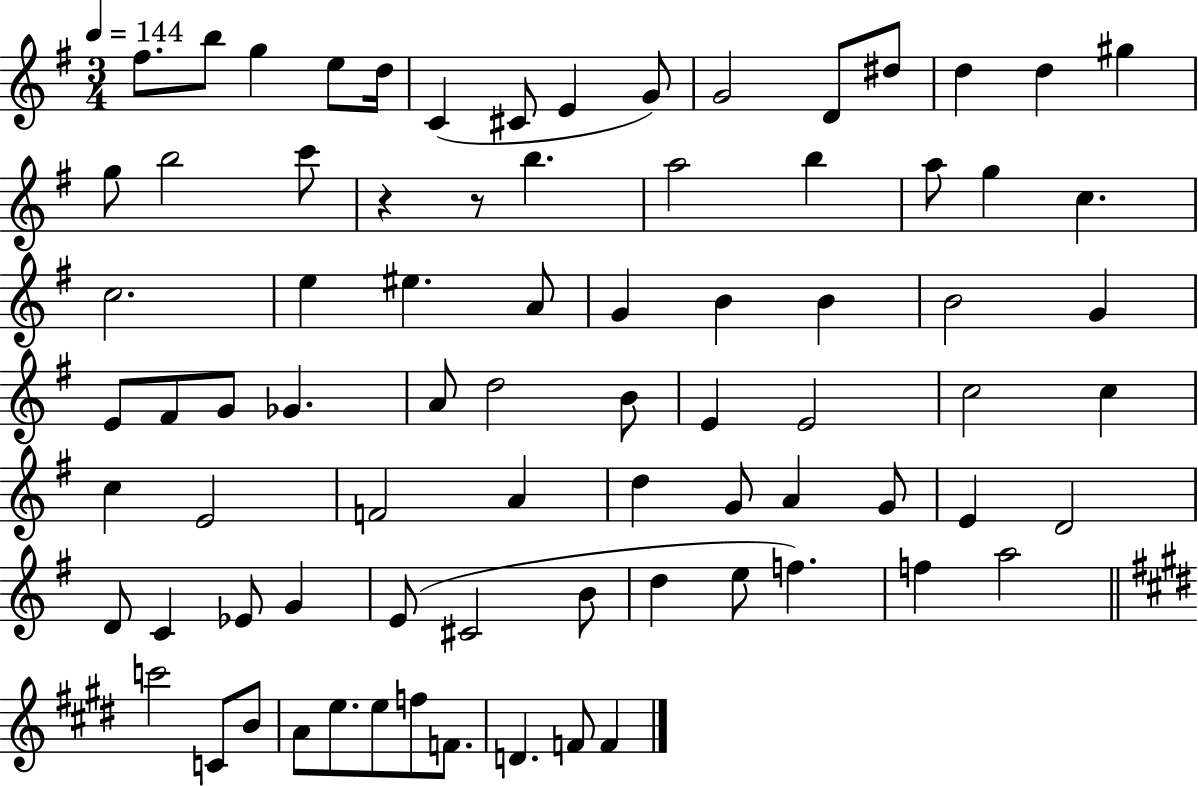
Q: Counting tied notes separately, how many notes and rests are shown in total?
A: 79